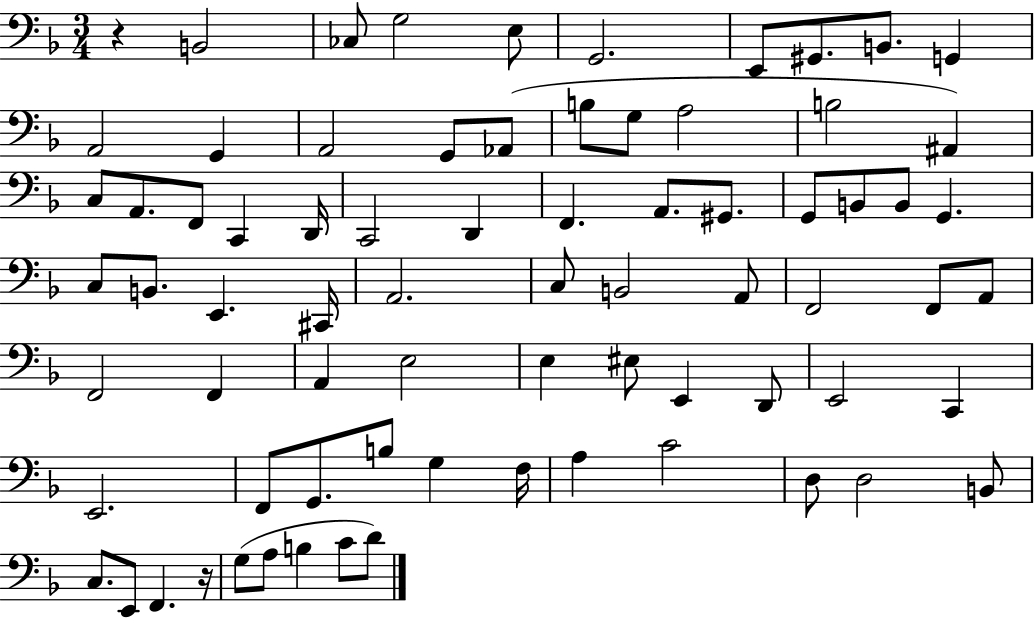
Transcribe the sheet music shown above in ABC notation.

X:1
T:
M:3/4
L:1/8
K:F clef=bass
z2 =B,,4 | _C, G,4 E, | G,,6 | E,, ^G,,3/2 =B,,3/2 =G,,2 |
A,,4 G,,2 | A,,4 G,, (_A,, | =B, G, A,4 | =B,4 ^A,,2) |
C, A,,3/2 F,, C,,2 D,,/2 | C,,4 D,,2 | F,,3 A,,3/2 ^G,,3/2 | G,, =B,, =B,, G,,3 |
C, =B,,3/2 E,,3 ^C,,/2 | A,,6 | C, =B,,4 A,, | F,,4 F,, A,, |
F,,4 F,,2 | A,,2 E,4 | E,2 ^E, =E,,2 D,, | E,,4 C,,2 |
E,,6 | F,, G,,3/2 =B, G,2 F,/2 | A,2 C4 | D, D,4 =B,, |
C,3/2 E,, F,,3 z/2 | (G, A, =B,2 C D) |]